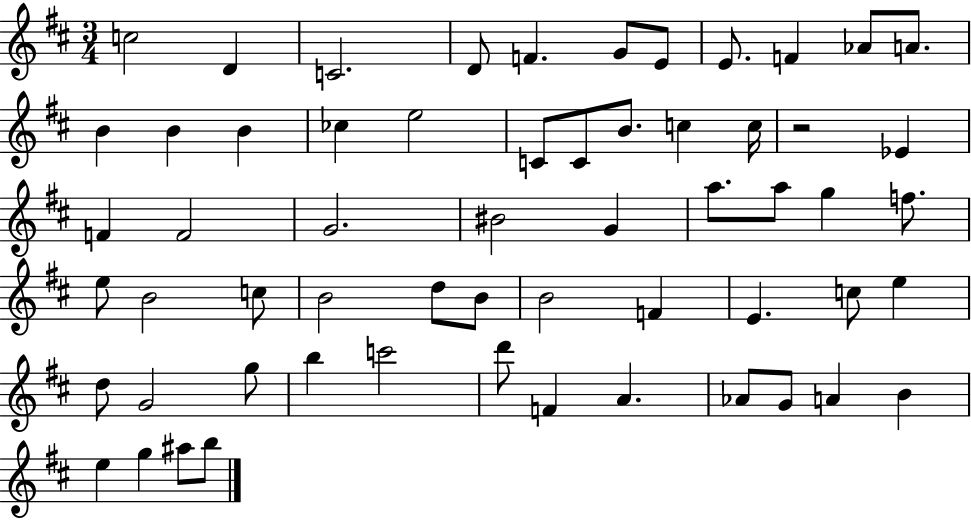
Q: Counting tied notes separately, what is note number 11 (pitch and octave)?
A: A4